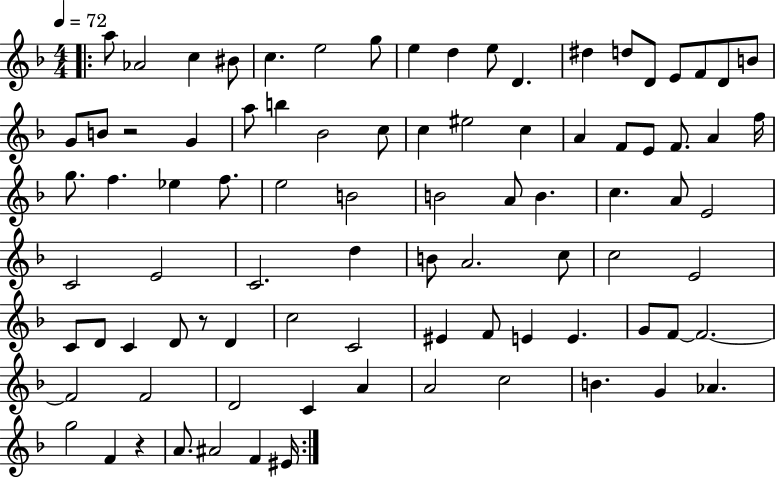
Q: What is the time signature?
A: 4/4